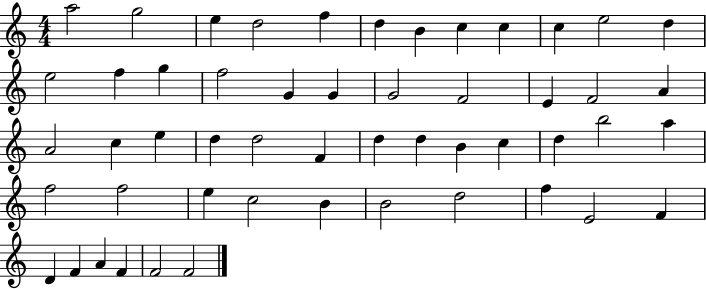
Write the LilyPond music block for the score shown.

{
  \clef treble
  \numericTimeSignature
  \time 4/4
  \key c \major
  a''2 g''2 | e''4 d''2 f''4 | d''4 b'4 c''4 c''4 | c''4 e''2 d''4 | \break e''2 f''4 g''4 | f''2 g'4 g'4 | g'2 f'2 | e'4 f'2 a'4 | \break a'2 c''4 e''4 | d''4 d''2 f'4 | d''4 d''4 b'4 c''4 | d''4 b''2 a''4 | \break f''2 f''2 | e''4 c''2 b'4 | b'2 d''2 | f''4 e'2 f'4 | \break d'4 f'4 a'4 f'4 | f'2 f'2 | \bar "|."
}